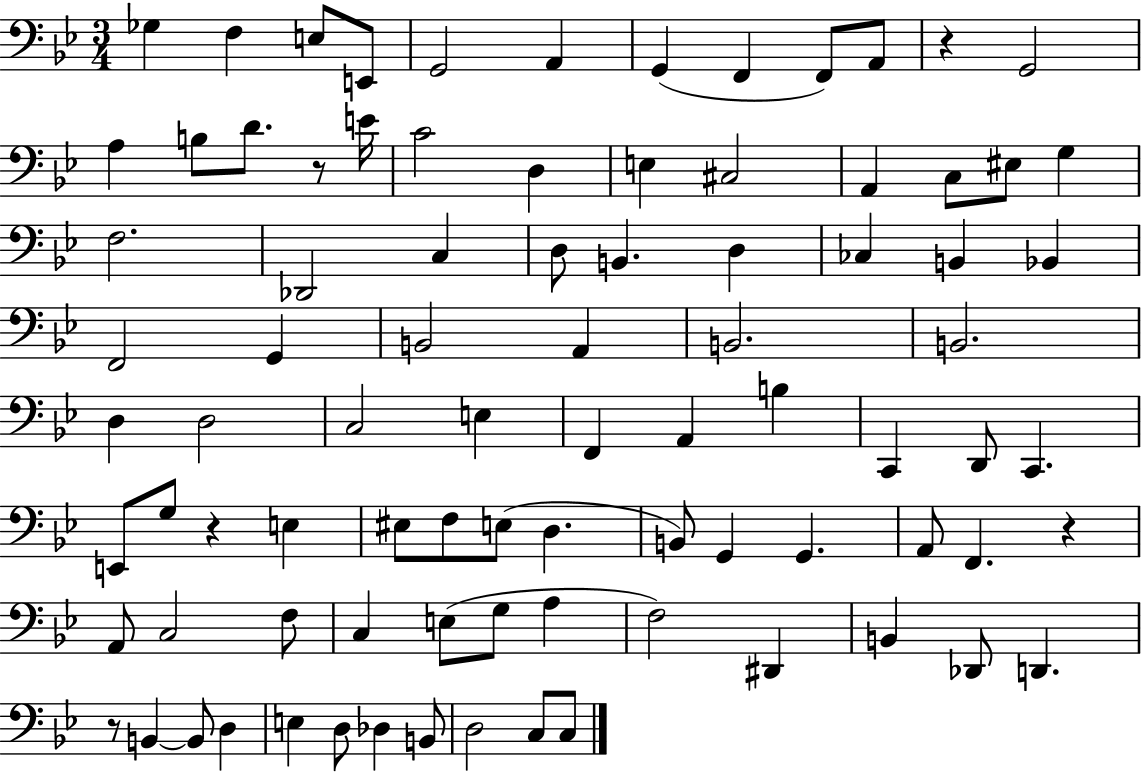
X:1
T:
M:3/4
L:1/8
K:Bb clef=bass
_G,2 F,2 =E, =E,, | G,,4 A,,2 | (G,,2 F,,2 F,,) A,, | z2 G,,4 |
A,2 =B, D3/2 z =E/2 | C4 D,2 | =E,2 ^C,4 | A,,2 C, ^E, G,2 |
F,6 | _D,,4 C,2 | D, =B,,3 D,2 | _C,2 =B,,2 _B,,2 |
F,,4 G,,2 | =B,,4 A,,2 | =B,,6 | =B,,6 |
D,2 D,4 | C,4 =E,2 | F,,2 A,,2 =B,2 | C,,2 D,, C,,3 |
=E,, G, z2 =E,2 | ^E, F, (=E, D,3 | =B,,) G,,2 G,,3 | A,, F,,3 z2 |
A,, C,4 F, | C,2 (=E, G, A,2 | F,4) ^D,,2 | =B,,2 _D,, =D,,3 |
z =B,,2- =B,, D,2 | =E,2 D, _D,2 =B,, | D,4 C, C, |]